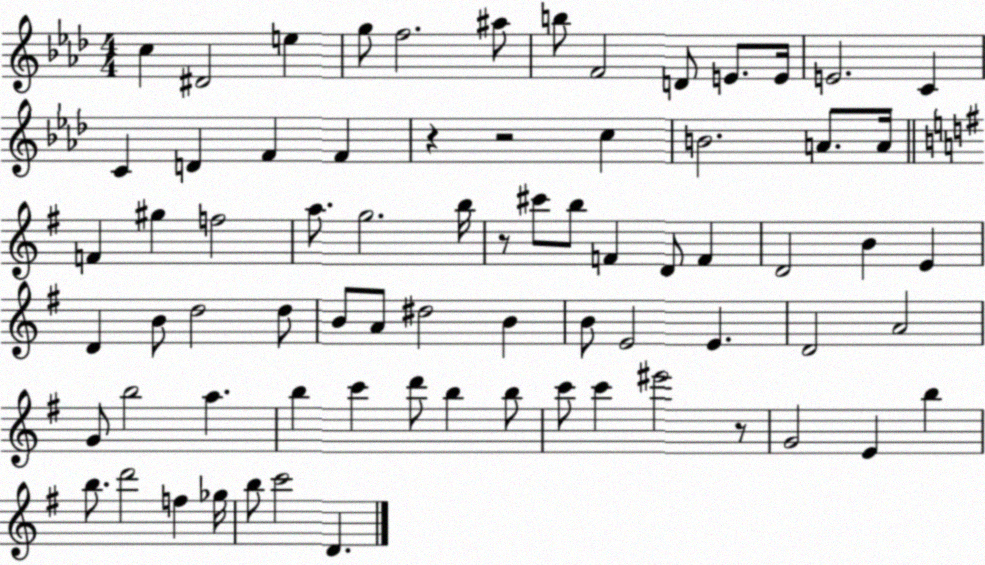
X:1
T:
M:4/4
L:1/8
K:Ab
c2 ^D4 =e2 | g f6 ^a | =b F4 =D =E3/2 =E/2 | =E6 C2 |
C2 =D2 F2 F2 | z2 z4 c2 | =B6 =A3/2 =A/2 ||
K:Em
=F2 ^g2 =f4 | a3/2 g6 b/2 | z ^c' b =F2 D =F2 | D4 B2 E2 |
D2 B d4 d | B A ^d4 B2 | B E4 E3 | D4 A4 |
G b4 a3 | b2 c'2 d' b2 b | c' c'2 ^e'4 z | G4 E2 b2 |
b3/2 d'4 =f2 _g/2 | b c'4 D3 |]